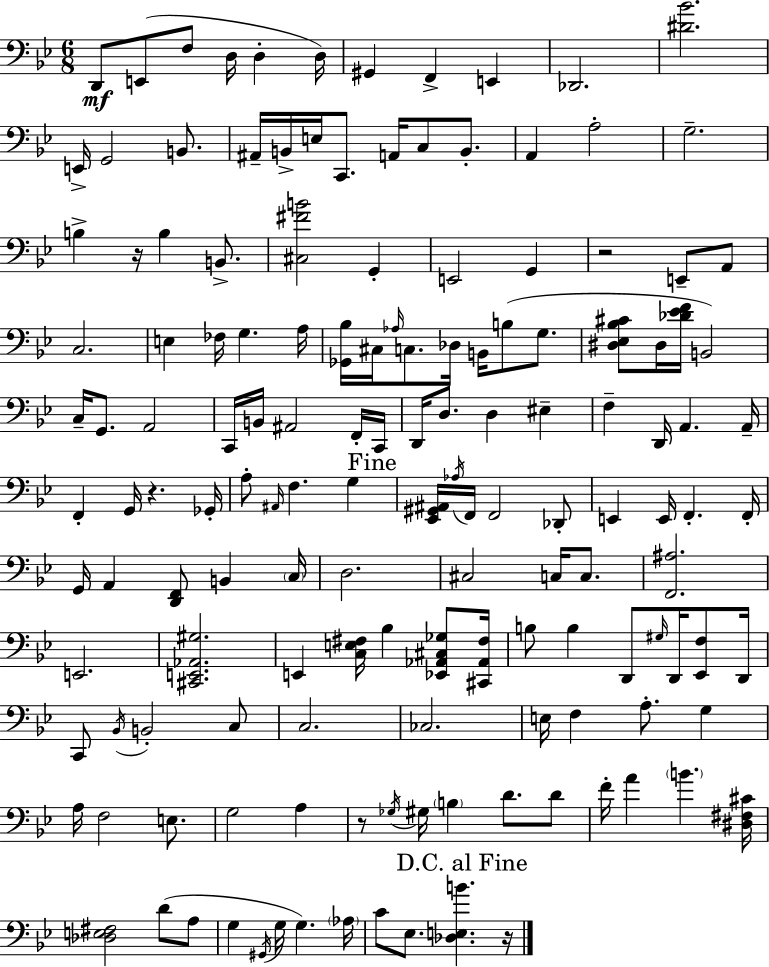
{
  \clef bass
  \numericTimeSignature
  \time 6/8
  \key g \minor
  d,8\mf e,8( f8 d16 d4-. d16) | gis,4 f,4-> e,4 | des,2. | <dis' bes'>2. | \break e,16-> g,2 b,8. | ais,16-- b,16-> e16 c,8. a,16 c8 b,8.-. | a,4 a2-. | g2.-- | \break b4-> r16 b4 b,8.-> | <cis fis' b'>2 g,4-. | e,2 g,4 | r2 e,8-- a,8 | \break c2. | e4 fes16 g4. a16 | <ges, bes>16 cis16 \grace { aes16 } c8. des16 b,16 b8( g8. | <dis ees bes cis'>8 dis16 <des' ees' f'>16 b,2) | \break c16-- g,8. a,2 | c,16 b,16 ais,2 f,16-. c,16 | d,16 d8. d4 eis4-- | f4-- d,16 a,4. a,16-- | \break f,4-. g,16 r4. ges,16-. | a8-. \grace { ais,16 } f4. g4 | \once \override Score.RehearsalMark.break-visibility = #begin-of-line-invisible \once \override Score.RehearsalMark.self-alignment-X = #RIGHT \mark "Fine" <ees, gis, ais,>16 \acciaccatura { aes16 } f,16 f,2 des,8-. | e,4 e,16 f,4.-. f,16-. | \break g,16 a,4 <d, f,>8 b,4 \parenthesize c16 | d2. | cis2 c16 c8. | <f, ais>2. | \break e,2. | <cis, e, aes, gis>2. | e,4 <c e fis>16 bes4 <ees, aes, cis ges>8 <cis, aes, fis>16 | b8 b4 d,8 \grace { gis16 } d,16 <ees, f>8 d,16 | \break c,8 \acciaccatura { bes,16 } b,2-. c8 | c2. | ces2. | e16 f4 a8.-. g4 | \break a16 f2 e8. | g2 a4 | r8 \acciaccatura { ges16 } gis16 \parenthesize b4 d'8. d'8 | f'16-. a'4 \parenthesize b'4. <dis fis cis'>16 | \break <des e fis>2 d'8( a8 | g4 \acciaccatura { gis,16 } g16 g4.) \parenthesize aes16 | c'8 ees8. <des e b'>4. r16 | \once \override Score.RehearsalMark.break-visibility = #begin-of-line-invisible \once \override Score.RehearsalMark.self-alignment-X = #RIGHT \mark "D.C. al Fine" \bar "|."
}